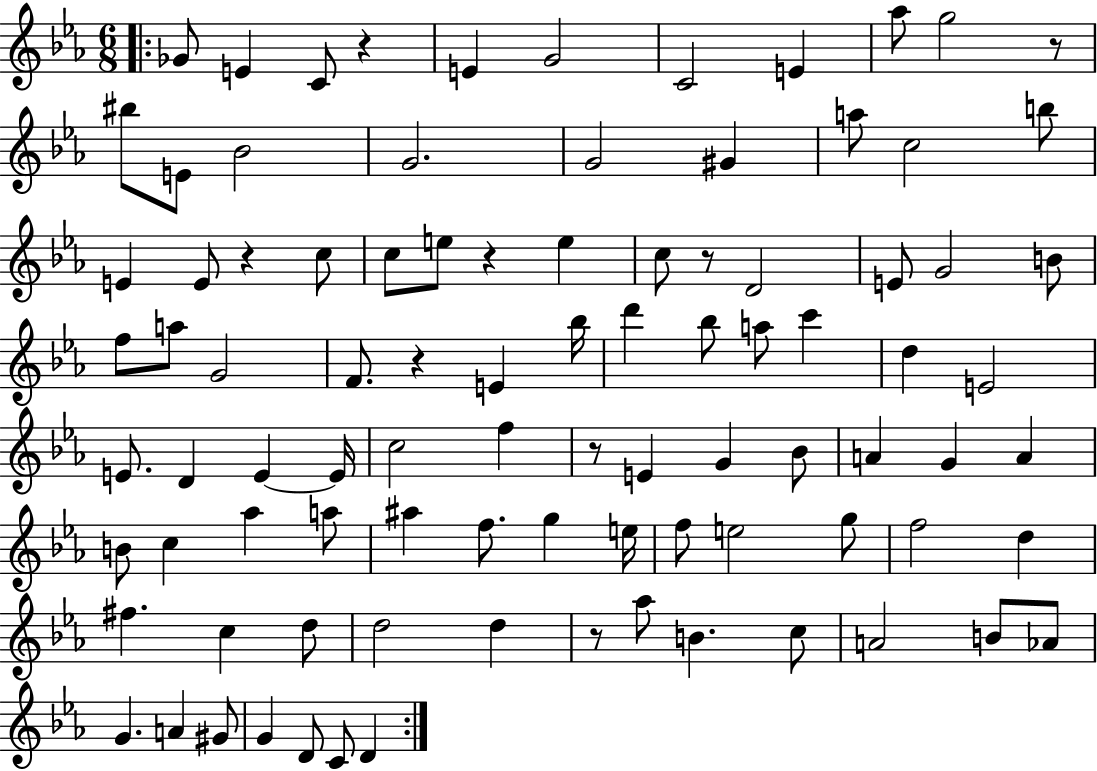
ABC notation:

X:1
T:
M:6/8
L:1/8
K:Eb
|: _G =E2 C z2 | =E2 G4 | C4 =E2 | a g4 z |
^b =E _B4 | G6 | G4 ^G2 | =a c4 =b |
=E2 =E z2 c | c =e z2 =e2 | c z D4 | =E G4 =B |
f =a G4 | F3/2 z2 =E2 b/2 | d'2 b =a c'2 | d2 =E4 |
=E3/2 D2 =E2- =E/2 | c4 f2 | z =E2 G2 B | =A2 G2 =A2 |
=B c2 a2 =a | ^a2 f3/2 g2 =e/2 | f =e4 g | f4 d2 |
^f3 c2 d | d4 d2 | z a =B3 c | =A4 =B _A |
G3 =A2 ^G | G2 D C D2 :|